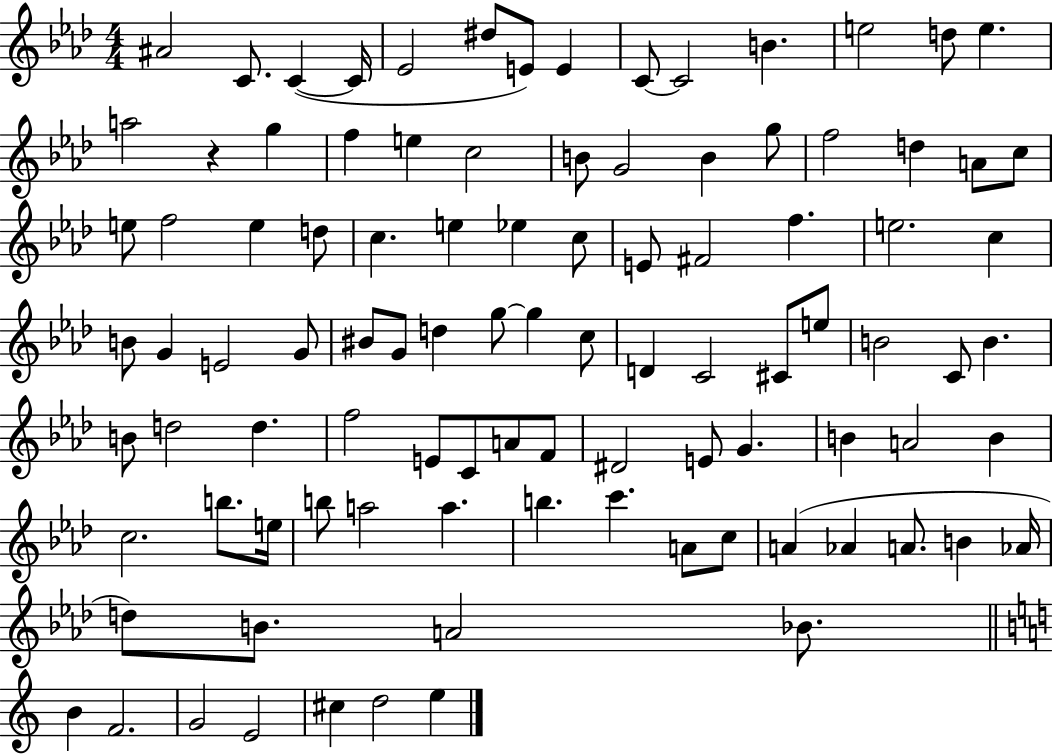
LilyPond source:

{
  \clef treble
  \numericTimeSignature
  \time 4/4
  \key aes \major
  ais'2 c'8. c'4~( c'16 | ees'2 dis''8 e'8) e'4 | c'8~ c'2 b'4. | e''2 d''8 e''4. | \break a''2 r4 g''4 | f''4 e''4 c''2 | b'8 g'2 b'4 g''8 | f''2 d''4 a'8 c''8 | \break e''8 f''2 e''4 d''8 | c''4. e''4 ees''4 c''8 | e'8 fis'2 f''4. | e''2. c''4 | \break b'8 g'4 e'2 g'8 | bis'8 g'8 d''4 g''8~ g''4 c''8 | d'4 c'2 cis'8 e''8 | b'2 c'8 b'4. | \break b'8 d''2 d''4. | f''2 e'8 c'8 a'8 f'8 | dis'2 e'8 g'4. | b'4 a'2 b'4 | \break c''2. b''8. e''16 | b''8 a''2 a''4. | b''4. c'''4. a'8 c''8 | a'4( aes'4 a'8. b'4 aes'16 | \break d''8) b'8. a'2 bes'8. | \bar "||" \break \key c \major b'4 f'2. | g'2 e'2 | cis''4 d''2 e''4 | \bar "|."
}